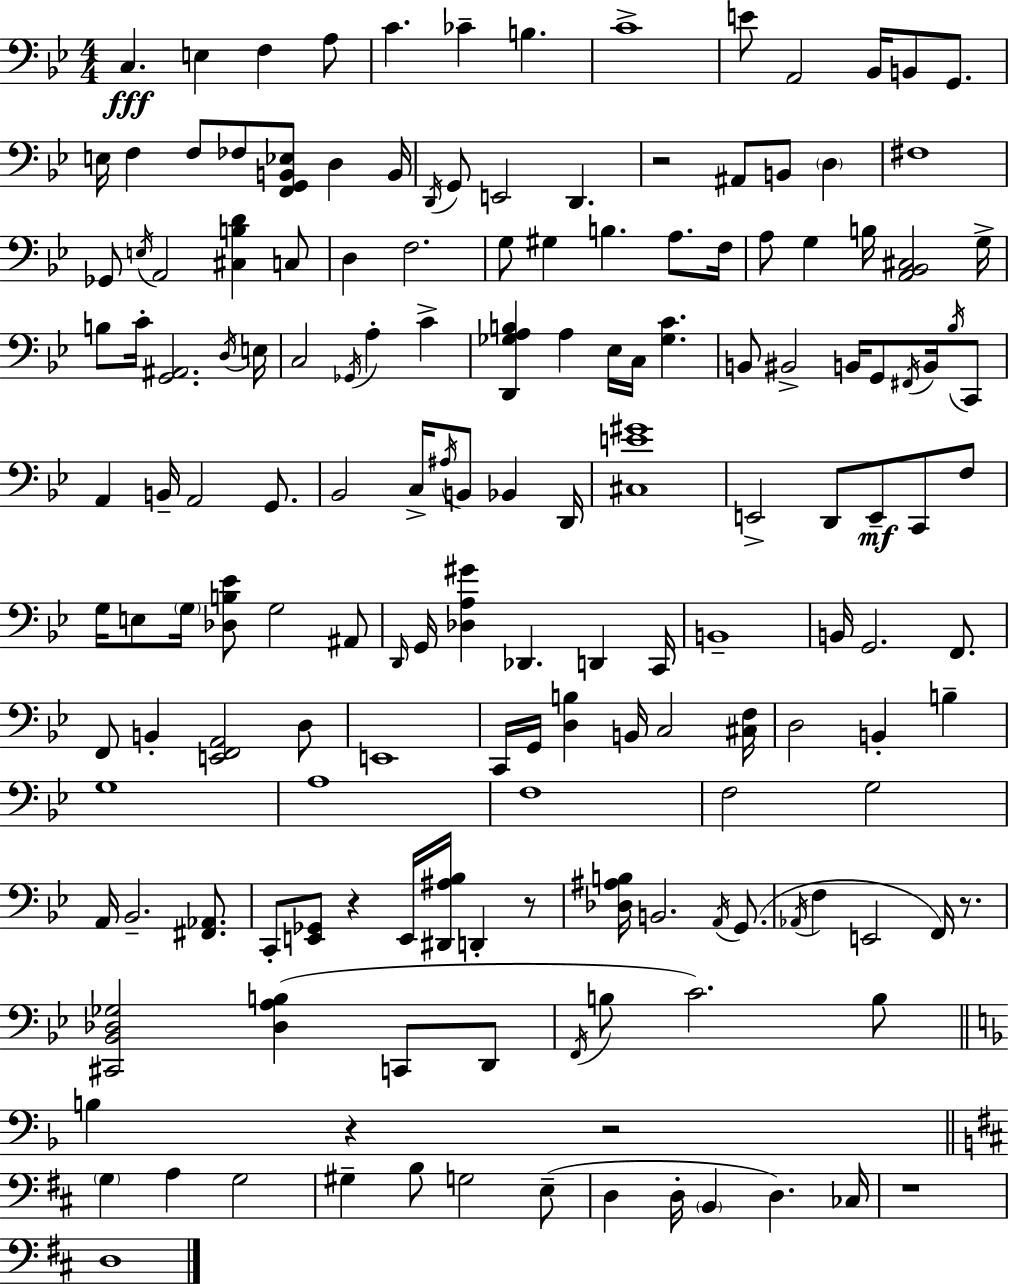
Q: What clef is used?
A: bass